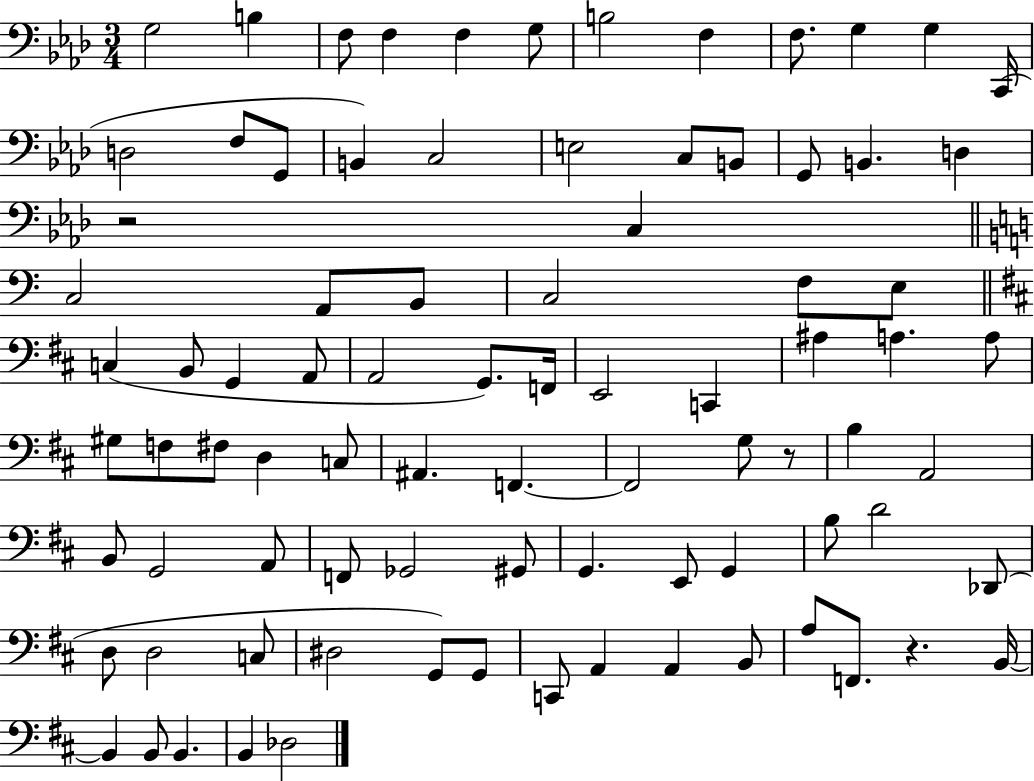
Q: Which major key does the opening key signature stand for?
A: Ab major